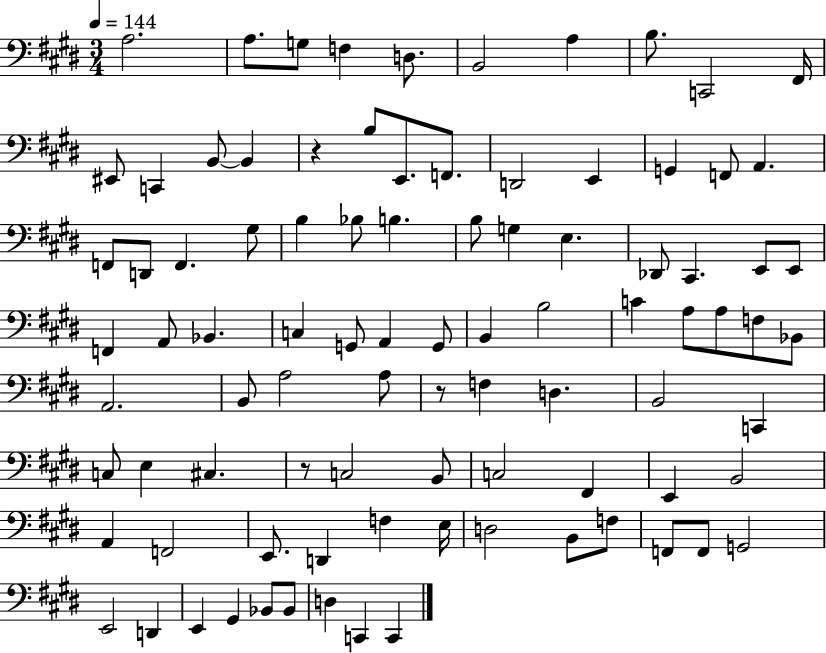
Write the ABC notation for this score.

X:1
T:
M:3/4
L:1/8
Q:1/4=144
K:E clef=bass
A,6 | A,3/2 =G, =F,2 =D,3/2 | B,,4 A,2 | B,3/2 =C,,4 F,,/2 |
^E,, =C,,2 B,,- B,,2 | z2 B, E,,3/2 =F,,3/2 | =D,,4 E,,2 | =G,,2 =F,, A,,3 |
=F,, =D,, =F,,3 G, | B,2 _B, =B,3 | B, =G,2 E,3 | _D,, C,,3 E,, E,, |
=F,,2 A,, _B,,3 | =C,2 =G,, A,,2 =G,, | B,,2 B,4 | =C2 A, A, =F, _B,, |
A,,6 | B,, A,4 A, | z =F,2 =D,3 | B,,4 =C,,2 |
=C, E,2 ^C,3 | z =C,4 B,, | =C,4 F,,2 | E,,2 B,,4 |
A,,2 =F,,4 | E,,3/2 =D,,2 =F,2 E,/2 | =D,4 B,, =F, | =F,, =F,, =G,,4 |
E,,4 =D,,2 | E,,2 G,,2 _B,, _B,, | =D,2 =C,,2 =C,,2 |]